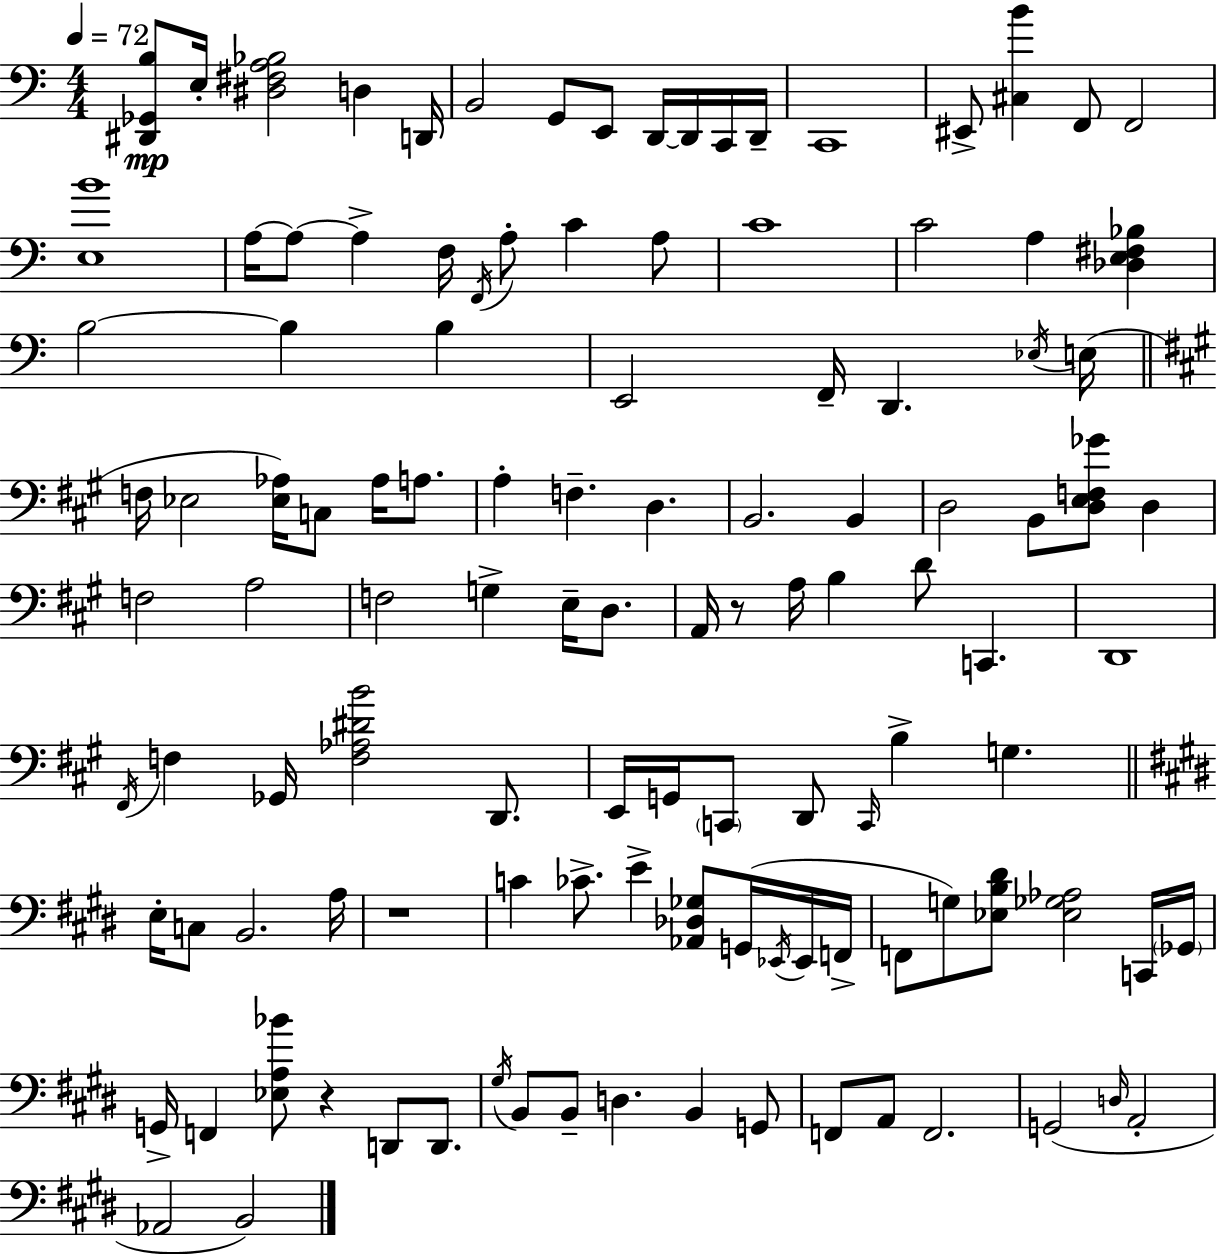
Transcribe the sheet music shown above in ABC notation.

X:1
T:
M:4/4
L:1/8
Q:1/4=72
K:C clef=bass
!mp![^D,,_G,,B,] .E,/2 [^D,^F,A,_B,]4 =D,2 =D,,/2 | B,,4 G,, E,, D,,/2- D,,/2 C,,/2 !tenuto!D,,/2 | C,,8 | !accent!^E,, [^C,B]2 F,, F,,4 |
[E,B]8 | A,/2- A,- !accent!A,2 F,/2 {/F,,/2} .A, C2 A, | C8 | C4 A,2 [_D,E,^F,_B,]2 |
B,4- B,2 B,2 | E,,4 !tenuto!F,,/2 D,,3 {/_E,/2} (=E,/2 ||
K:A clef=bass
=F,/2 _E,4 [_E,_A,]/2) =C, _A,/2 =A,3/2 | .A,2 !tenuto!=F,3 D,3 | B,,6 B,,2 | D,4 B,, [D,E,=F,_G] D,2 |
=F,4 A,4 | =F,4 !accent!=G,2 !tenuto!E,/2 D,3/2 | A,,/2 z A,/2 B,2 D =C,,3 | D,,8 |
{/F,,/2} =F,2 _G,,/2 [=F,_A,^DB]4 =D,,3/2 | E,,/2 =G,,/2 =C,, D,, {=C,,/2} !accent!B,2 =G,3 ||
K:E clef=bass
.E,/2 =C, B,,6 A,/2 | z8 | =C2 !accent!_C3/2 !accent!E2 [_A,,_D,_G,] (=G,,/2 {/_E,,/2} _E,,/2 !accent!=F,,/2 | =F,, =G,) [_E,B,D] [_E,_G,_A,]4 =C,,/2 _G,,/2 |
!accent!=G,,/2 =F,,2 [_E,A,_B] z2 =D,, =D,,3/2 | {/G,/2} B,, !tenuto!B,, =D,3 B,,2 =G,, | =F,, A,, =F,,6 | (=G,,4 {=D,/2} .A,,4 |
_A,,4 B,,4) |]